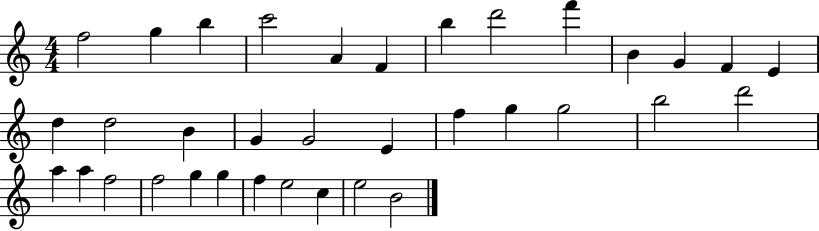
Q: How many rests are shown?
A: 0